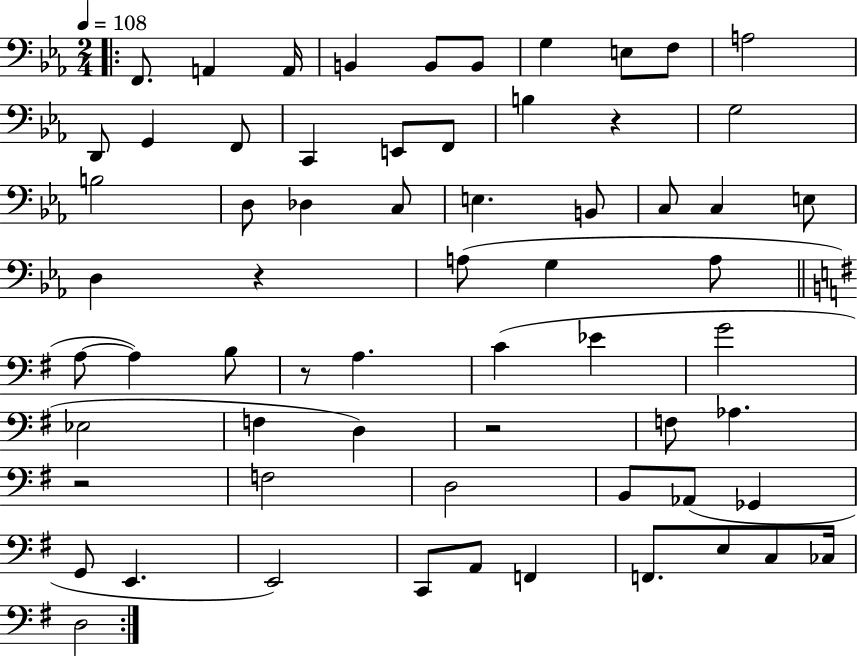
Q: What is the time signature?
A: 2/4